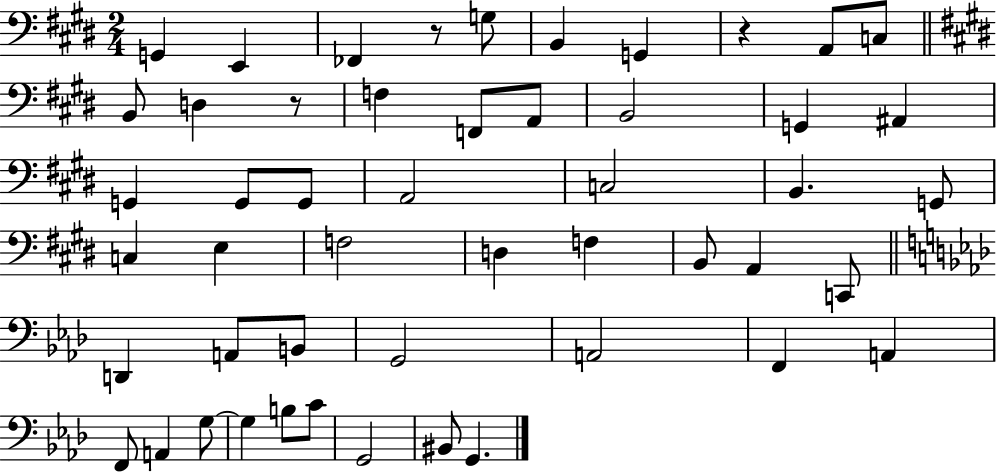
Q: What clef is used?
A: bass